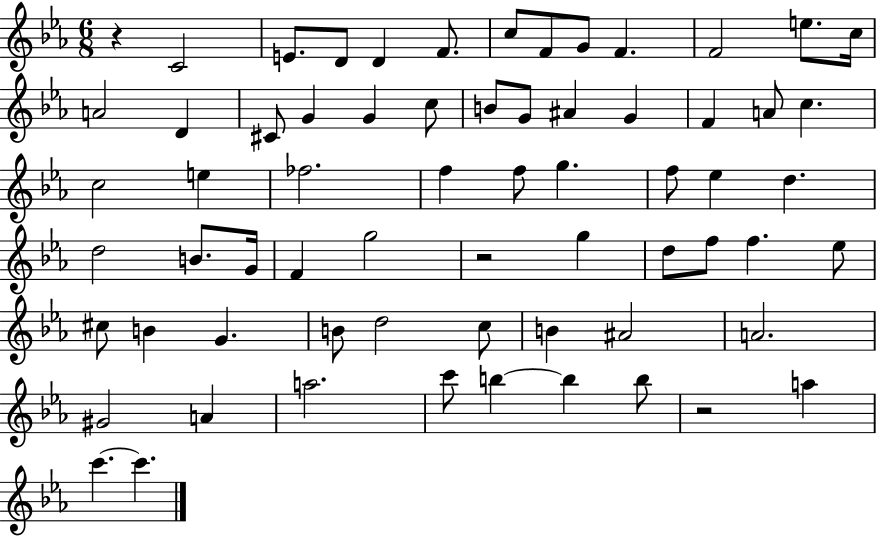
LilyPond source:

{
  \clef treble
  \numericTimeSignature
  \time 6/8
  \key ees \major
  r4 c'2 | e'8. d'8 d'4 f'8. | c''8 f'8 g'8 f'4. | f'2 e''8. c''16 | \break a'2 d'4 | cis'8 g'4 g'4 c''8 | b'8 g'8 ais'4 g'4 | f'4 a'8 c''4. | \break c''2 e''4 | fes''2. | f''4 f''8 g''4. | f''8 ees''4 d''4. | \break d''2 b'8. g'16 | f'4 g''2 | r2 g''4 | d''8 f''8 f''4. ees''8 | \break cis''8 b'4 g'4. | b'8 d''2 c''8 | b'4 ais'2 | a'2. | \break gis'2 a'4 | a''2. | c'''8 b''4~ b''4 b''8 | r2 a''4 | \break c'''4.~ c'''4. | \bar "|."
}